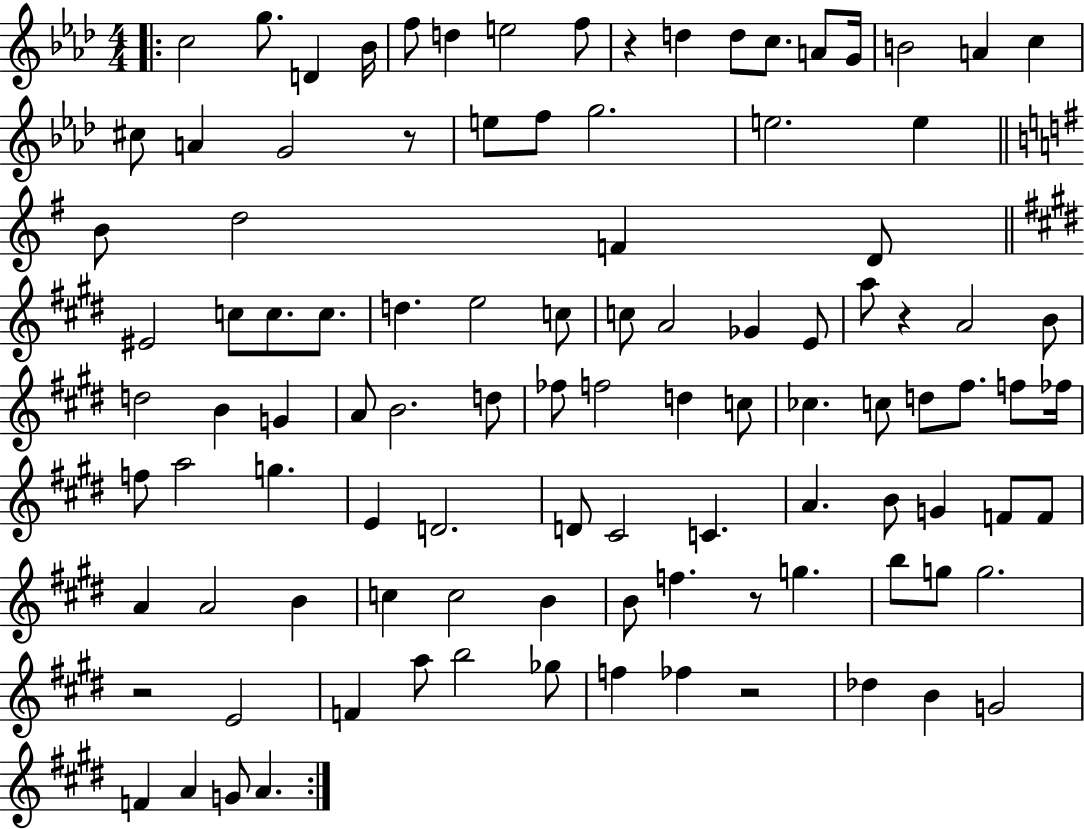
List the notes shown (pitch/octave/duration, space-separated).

C5/h G5/e. D4/q Bb4/s F5/e D5/q E5/h F5/e R/q D5/q D5/e C5/e. A4/e G4/s B4/h A4/q C5/q C#5/e A4/q G4/h R/e E5/e F5/e G5/h. E5/h. E5/q B4/e D5/h F4/q D4/e E#4/h C5/e C5/e. C5/e. D5/q. E5/h C5/e C5/e A4/h Gb4/q E4/e A5/e R/q A4/h B4/e D5/h B4/q G4/q A4/e B4/h. D5/e Fb5/e F5/h D5/q C5/e Cb5/q. C5/e D5/e F#5/e. F5/e Fb5/s F5/e A5/h G5/q. E4/q D4/h. D4/e C#4/h C4/q. A4/q. B4/e G4/q F4/e F4/e A4/q A4/h B4/q C5/q C5/h B4/q B4/e F5/q. R/e G5/q. B5/e G5/e G5/h. R/h E4/h F4/q A5/e B5/h Gb5/e F5/q Fb5/q R/h Db5/q B4/q G4/h F4/q A4/q G4/e A4/q.